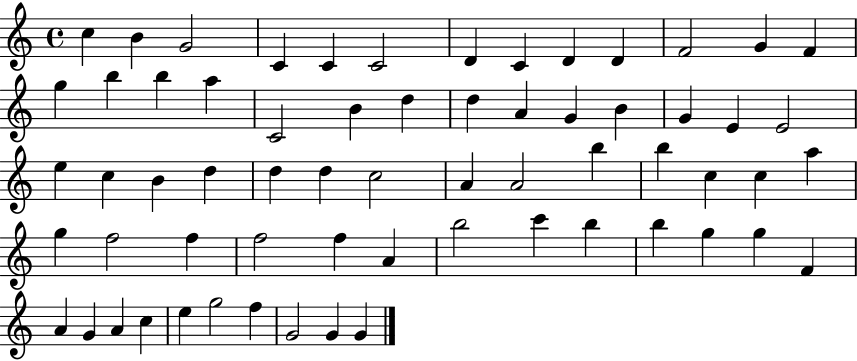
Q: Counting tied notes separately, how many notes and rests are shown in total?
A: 64